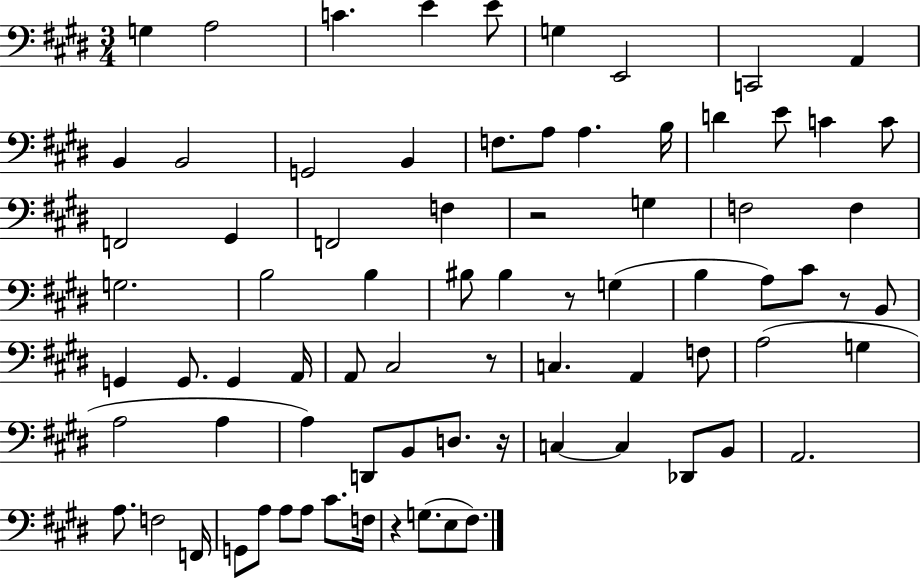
X:1
T:
M:3/4
L:1/8
K:E clef=bass
=G,2 A,4 | =C3 E2 E | =G,2 E,,4 | =C,,4 A,,2 |
B,,2 B,,4 | =G,,4 B,,2 | =F,3/2 A, A,3 B,/2 | =D2 E =C2 =C |
=F,,4 G,,2 | =F,,4 =F,2 | z4 =G,2 | =F,4 =F,2 |
=G,6 | B,4 B,2 | ^B, ^B,2 z (=G,2 | B,2 A,) C z B,, |
=G,,2 =G,,3/2 =G,,2 A,,/2 | A,, C,4 z | =C,3 A,,2 =F, | (A,4 =G,2 |
A,4 A,2 | A,2) =D,, B,, =D,3/2 z/2 | =C,2- =C,2 _D,, B,, | A,,6 |
A,3/2 =F,4 =F,,/2 | =G,, A, A, A, C3/2 =F,/2 | z2 (=G,3/2 E, F,3/2) |]